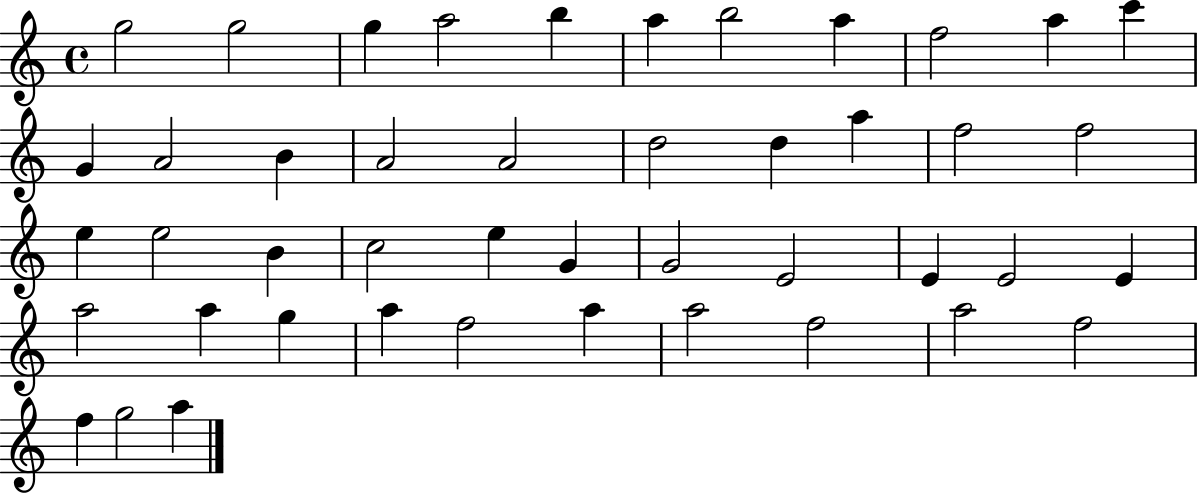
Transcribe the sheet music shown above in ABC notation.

X:1
T:
M:C
L:1/8
K:C
g4 g4 | g2 a4 b2 | a2 b4 a2 | f4 a2 c'2 |
G2 A4 B2 | A4 A4 | d4 d2 a2 | f4 f4 |
e2 e4 B2 | c4 e2 G2 | G4 E4 | E2 E4 E2 |
a4 a2 g2 | a2 f4 a2 | a4 f4 | a4 f4 |
f2 g4 a2 |]